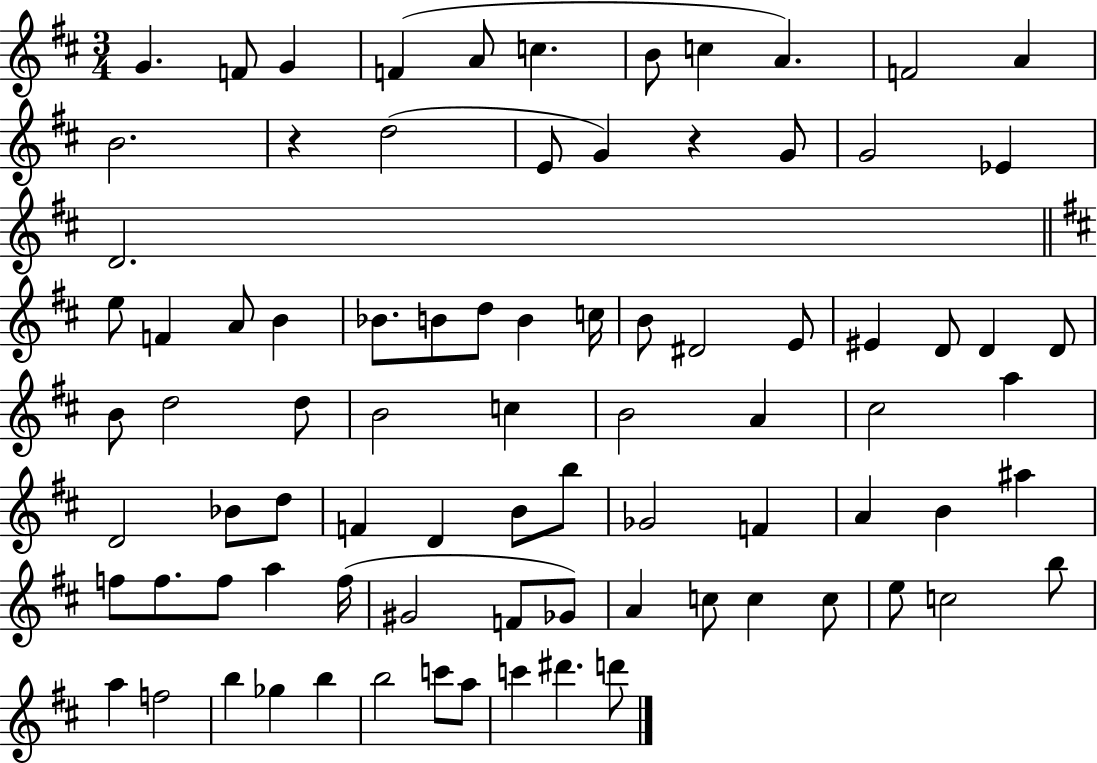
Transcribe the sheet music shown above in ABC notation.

X:1
T:
M:3/4
L:1/8
K:D
G3 =F G2 | (=F2 A =c3 | B =c2 A3) | =F4 A2 |
B6 | z2 (d4 | E G2) z2 G | G4 _E2 |
D6 ||
K:Bm
e =F2 A B2 | _B3/2 =B d =B2 =c/2 | B ^D4 E | ^E2 D D2 D |
B d4 d | B4 =c2 | B4 A2 | c4 a2 |
D4 _B d | =F2 D2 B b | _G4 =F2 | A2 B2 ^a2 |
=f =f3/2 =f a2 (=f/2 | ^G4 =F _G) | A2 =c =c2 =c | e =c4 b |
a2 =f4 | b2 _g2 b2 | b4 =c' a | =c'2 ^d'3 =d' |]